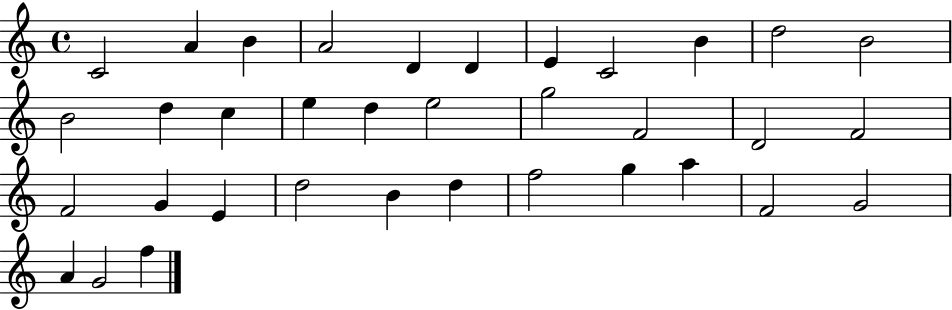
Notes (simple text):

C4/h A4/q B4/q A4/h D4/q D4/q E4/q C4/h B4/q D5/h B4/h B4/h D5/q C5/q E5/q D5/q E5/h G5/h F4/h D4/h F4/h F4/h G4/q E4/q D5/h B4/q D5/q F5/h G5/q A5/q F4/h G4/h A4/q G4/h F5/q